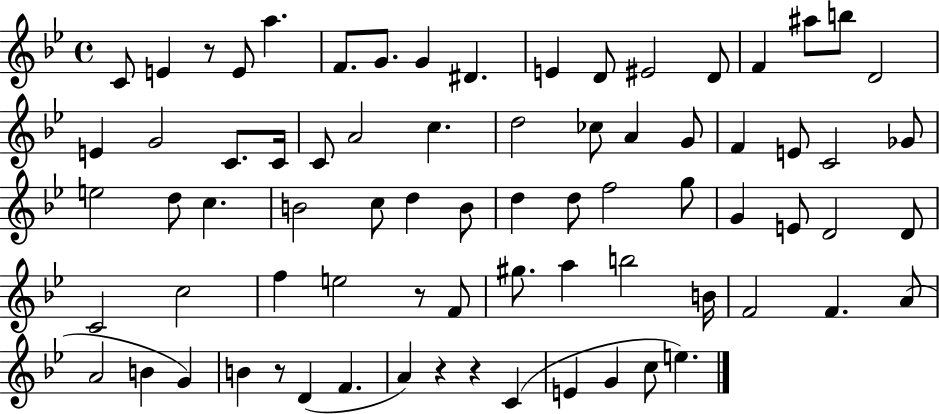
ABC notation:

X:1
T:
M:C
L:1/8
K:Bb
C =E2 z =E a3 | F3/2 G3/2 G2 ^D3 | =E2 D ^E4 D | F2 ^a =b D4 |
=E2 G4 C3/2 C/2 | C A4 c3 | d4 _c A2 G | F2 =E C4 _G |
=e4 d c3 | =B4 c d2 =B | d2 d f4 g | G2 =E D4 D |
C4 c4 | f2 =e4 z F | ^g3/2 a2 =b4 =B/2 | F4 F3 (A |
A4 =B2 G2) | =B2 z (D2 F3 | A2) z2 z2 (C2 | =E2 G2 c =e3) |]